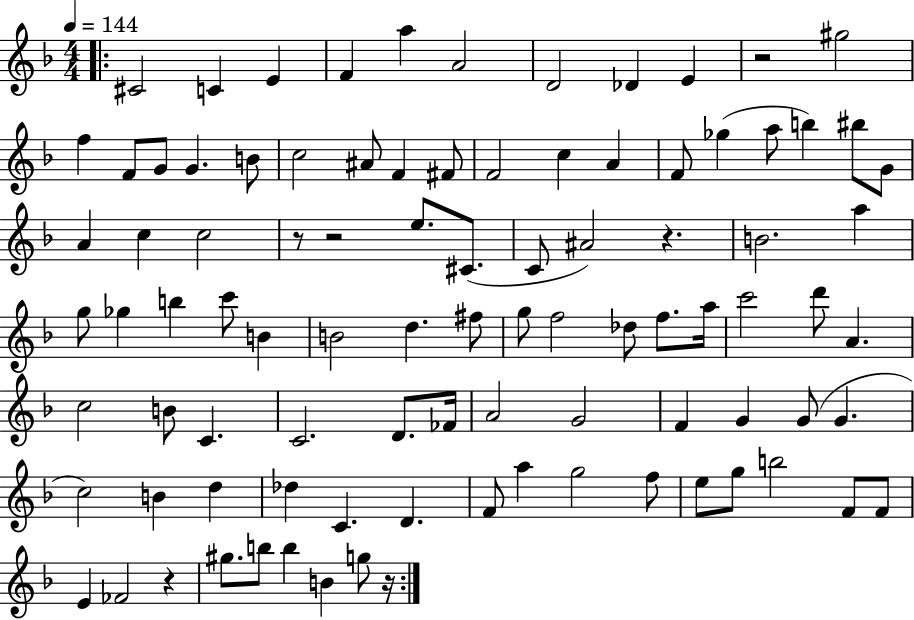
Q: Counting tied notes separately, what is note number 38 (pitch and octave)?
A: G5